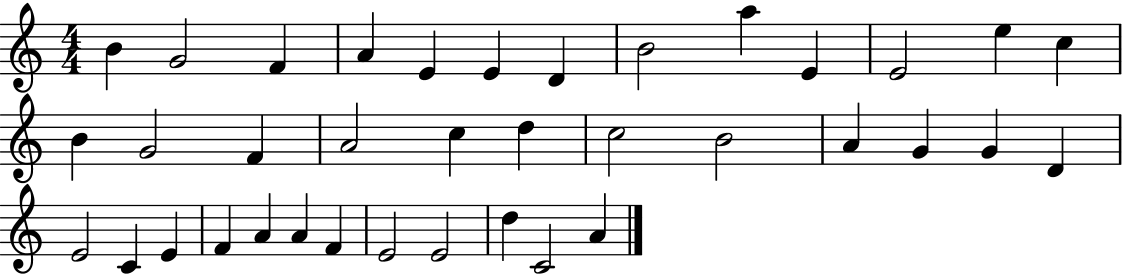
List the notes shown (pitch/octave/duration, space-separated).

B4/q G4/h F4/q A4/q E4/q E4/q D4/q B4/h A5/q E4/q E4/h E5/q C5/q B4/q G4/h F4/q A4/h C5/q D5/q C5/h B4/h A4/q G4/q G4/q D4/q E4/h C4/q E4/q F4/q A4/q A4/q F4/q E4/h E4/h D5/q C4/h A4/q